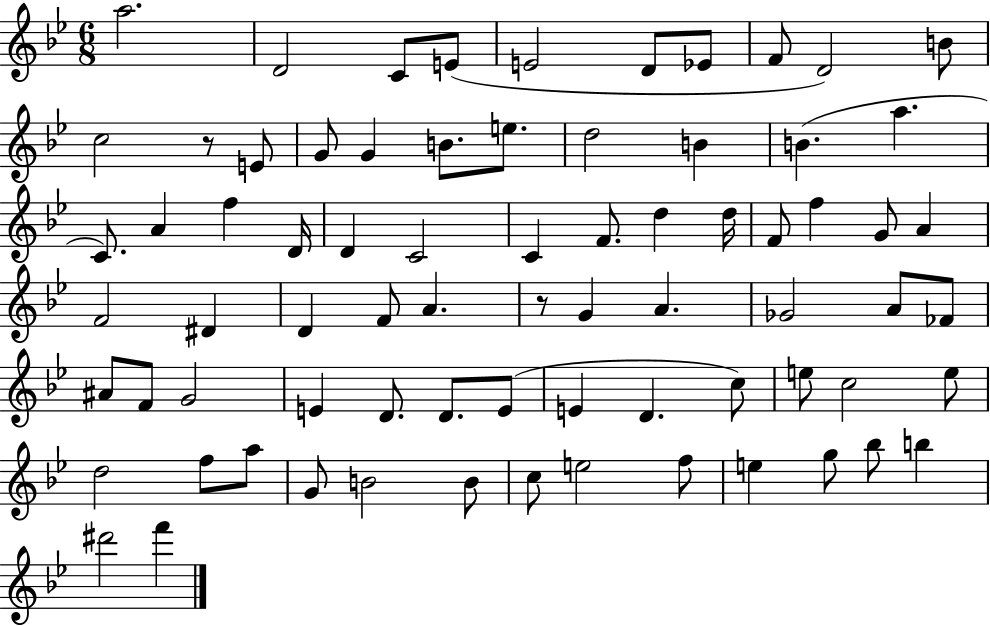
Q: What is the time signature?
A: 6/8